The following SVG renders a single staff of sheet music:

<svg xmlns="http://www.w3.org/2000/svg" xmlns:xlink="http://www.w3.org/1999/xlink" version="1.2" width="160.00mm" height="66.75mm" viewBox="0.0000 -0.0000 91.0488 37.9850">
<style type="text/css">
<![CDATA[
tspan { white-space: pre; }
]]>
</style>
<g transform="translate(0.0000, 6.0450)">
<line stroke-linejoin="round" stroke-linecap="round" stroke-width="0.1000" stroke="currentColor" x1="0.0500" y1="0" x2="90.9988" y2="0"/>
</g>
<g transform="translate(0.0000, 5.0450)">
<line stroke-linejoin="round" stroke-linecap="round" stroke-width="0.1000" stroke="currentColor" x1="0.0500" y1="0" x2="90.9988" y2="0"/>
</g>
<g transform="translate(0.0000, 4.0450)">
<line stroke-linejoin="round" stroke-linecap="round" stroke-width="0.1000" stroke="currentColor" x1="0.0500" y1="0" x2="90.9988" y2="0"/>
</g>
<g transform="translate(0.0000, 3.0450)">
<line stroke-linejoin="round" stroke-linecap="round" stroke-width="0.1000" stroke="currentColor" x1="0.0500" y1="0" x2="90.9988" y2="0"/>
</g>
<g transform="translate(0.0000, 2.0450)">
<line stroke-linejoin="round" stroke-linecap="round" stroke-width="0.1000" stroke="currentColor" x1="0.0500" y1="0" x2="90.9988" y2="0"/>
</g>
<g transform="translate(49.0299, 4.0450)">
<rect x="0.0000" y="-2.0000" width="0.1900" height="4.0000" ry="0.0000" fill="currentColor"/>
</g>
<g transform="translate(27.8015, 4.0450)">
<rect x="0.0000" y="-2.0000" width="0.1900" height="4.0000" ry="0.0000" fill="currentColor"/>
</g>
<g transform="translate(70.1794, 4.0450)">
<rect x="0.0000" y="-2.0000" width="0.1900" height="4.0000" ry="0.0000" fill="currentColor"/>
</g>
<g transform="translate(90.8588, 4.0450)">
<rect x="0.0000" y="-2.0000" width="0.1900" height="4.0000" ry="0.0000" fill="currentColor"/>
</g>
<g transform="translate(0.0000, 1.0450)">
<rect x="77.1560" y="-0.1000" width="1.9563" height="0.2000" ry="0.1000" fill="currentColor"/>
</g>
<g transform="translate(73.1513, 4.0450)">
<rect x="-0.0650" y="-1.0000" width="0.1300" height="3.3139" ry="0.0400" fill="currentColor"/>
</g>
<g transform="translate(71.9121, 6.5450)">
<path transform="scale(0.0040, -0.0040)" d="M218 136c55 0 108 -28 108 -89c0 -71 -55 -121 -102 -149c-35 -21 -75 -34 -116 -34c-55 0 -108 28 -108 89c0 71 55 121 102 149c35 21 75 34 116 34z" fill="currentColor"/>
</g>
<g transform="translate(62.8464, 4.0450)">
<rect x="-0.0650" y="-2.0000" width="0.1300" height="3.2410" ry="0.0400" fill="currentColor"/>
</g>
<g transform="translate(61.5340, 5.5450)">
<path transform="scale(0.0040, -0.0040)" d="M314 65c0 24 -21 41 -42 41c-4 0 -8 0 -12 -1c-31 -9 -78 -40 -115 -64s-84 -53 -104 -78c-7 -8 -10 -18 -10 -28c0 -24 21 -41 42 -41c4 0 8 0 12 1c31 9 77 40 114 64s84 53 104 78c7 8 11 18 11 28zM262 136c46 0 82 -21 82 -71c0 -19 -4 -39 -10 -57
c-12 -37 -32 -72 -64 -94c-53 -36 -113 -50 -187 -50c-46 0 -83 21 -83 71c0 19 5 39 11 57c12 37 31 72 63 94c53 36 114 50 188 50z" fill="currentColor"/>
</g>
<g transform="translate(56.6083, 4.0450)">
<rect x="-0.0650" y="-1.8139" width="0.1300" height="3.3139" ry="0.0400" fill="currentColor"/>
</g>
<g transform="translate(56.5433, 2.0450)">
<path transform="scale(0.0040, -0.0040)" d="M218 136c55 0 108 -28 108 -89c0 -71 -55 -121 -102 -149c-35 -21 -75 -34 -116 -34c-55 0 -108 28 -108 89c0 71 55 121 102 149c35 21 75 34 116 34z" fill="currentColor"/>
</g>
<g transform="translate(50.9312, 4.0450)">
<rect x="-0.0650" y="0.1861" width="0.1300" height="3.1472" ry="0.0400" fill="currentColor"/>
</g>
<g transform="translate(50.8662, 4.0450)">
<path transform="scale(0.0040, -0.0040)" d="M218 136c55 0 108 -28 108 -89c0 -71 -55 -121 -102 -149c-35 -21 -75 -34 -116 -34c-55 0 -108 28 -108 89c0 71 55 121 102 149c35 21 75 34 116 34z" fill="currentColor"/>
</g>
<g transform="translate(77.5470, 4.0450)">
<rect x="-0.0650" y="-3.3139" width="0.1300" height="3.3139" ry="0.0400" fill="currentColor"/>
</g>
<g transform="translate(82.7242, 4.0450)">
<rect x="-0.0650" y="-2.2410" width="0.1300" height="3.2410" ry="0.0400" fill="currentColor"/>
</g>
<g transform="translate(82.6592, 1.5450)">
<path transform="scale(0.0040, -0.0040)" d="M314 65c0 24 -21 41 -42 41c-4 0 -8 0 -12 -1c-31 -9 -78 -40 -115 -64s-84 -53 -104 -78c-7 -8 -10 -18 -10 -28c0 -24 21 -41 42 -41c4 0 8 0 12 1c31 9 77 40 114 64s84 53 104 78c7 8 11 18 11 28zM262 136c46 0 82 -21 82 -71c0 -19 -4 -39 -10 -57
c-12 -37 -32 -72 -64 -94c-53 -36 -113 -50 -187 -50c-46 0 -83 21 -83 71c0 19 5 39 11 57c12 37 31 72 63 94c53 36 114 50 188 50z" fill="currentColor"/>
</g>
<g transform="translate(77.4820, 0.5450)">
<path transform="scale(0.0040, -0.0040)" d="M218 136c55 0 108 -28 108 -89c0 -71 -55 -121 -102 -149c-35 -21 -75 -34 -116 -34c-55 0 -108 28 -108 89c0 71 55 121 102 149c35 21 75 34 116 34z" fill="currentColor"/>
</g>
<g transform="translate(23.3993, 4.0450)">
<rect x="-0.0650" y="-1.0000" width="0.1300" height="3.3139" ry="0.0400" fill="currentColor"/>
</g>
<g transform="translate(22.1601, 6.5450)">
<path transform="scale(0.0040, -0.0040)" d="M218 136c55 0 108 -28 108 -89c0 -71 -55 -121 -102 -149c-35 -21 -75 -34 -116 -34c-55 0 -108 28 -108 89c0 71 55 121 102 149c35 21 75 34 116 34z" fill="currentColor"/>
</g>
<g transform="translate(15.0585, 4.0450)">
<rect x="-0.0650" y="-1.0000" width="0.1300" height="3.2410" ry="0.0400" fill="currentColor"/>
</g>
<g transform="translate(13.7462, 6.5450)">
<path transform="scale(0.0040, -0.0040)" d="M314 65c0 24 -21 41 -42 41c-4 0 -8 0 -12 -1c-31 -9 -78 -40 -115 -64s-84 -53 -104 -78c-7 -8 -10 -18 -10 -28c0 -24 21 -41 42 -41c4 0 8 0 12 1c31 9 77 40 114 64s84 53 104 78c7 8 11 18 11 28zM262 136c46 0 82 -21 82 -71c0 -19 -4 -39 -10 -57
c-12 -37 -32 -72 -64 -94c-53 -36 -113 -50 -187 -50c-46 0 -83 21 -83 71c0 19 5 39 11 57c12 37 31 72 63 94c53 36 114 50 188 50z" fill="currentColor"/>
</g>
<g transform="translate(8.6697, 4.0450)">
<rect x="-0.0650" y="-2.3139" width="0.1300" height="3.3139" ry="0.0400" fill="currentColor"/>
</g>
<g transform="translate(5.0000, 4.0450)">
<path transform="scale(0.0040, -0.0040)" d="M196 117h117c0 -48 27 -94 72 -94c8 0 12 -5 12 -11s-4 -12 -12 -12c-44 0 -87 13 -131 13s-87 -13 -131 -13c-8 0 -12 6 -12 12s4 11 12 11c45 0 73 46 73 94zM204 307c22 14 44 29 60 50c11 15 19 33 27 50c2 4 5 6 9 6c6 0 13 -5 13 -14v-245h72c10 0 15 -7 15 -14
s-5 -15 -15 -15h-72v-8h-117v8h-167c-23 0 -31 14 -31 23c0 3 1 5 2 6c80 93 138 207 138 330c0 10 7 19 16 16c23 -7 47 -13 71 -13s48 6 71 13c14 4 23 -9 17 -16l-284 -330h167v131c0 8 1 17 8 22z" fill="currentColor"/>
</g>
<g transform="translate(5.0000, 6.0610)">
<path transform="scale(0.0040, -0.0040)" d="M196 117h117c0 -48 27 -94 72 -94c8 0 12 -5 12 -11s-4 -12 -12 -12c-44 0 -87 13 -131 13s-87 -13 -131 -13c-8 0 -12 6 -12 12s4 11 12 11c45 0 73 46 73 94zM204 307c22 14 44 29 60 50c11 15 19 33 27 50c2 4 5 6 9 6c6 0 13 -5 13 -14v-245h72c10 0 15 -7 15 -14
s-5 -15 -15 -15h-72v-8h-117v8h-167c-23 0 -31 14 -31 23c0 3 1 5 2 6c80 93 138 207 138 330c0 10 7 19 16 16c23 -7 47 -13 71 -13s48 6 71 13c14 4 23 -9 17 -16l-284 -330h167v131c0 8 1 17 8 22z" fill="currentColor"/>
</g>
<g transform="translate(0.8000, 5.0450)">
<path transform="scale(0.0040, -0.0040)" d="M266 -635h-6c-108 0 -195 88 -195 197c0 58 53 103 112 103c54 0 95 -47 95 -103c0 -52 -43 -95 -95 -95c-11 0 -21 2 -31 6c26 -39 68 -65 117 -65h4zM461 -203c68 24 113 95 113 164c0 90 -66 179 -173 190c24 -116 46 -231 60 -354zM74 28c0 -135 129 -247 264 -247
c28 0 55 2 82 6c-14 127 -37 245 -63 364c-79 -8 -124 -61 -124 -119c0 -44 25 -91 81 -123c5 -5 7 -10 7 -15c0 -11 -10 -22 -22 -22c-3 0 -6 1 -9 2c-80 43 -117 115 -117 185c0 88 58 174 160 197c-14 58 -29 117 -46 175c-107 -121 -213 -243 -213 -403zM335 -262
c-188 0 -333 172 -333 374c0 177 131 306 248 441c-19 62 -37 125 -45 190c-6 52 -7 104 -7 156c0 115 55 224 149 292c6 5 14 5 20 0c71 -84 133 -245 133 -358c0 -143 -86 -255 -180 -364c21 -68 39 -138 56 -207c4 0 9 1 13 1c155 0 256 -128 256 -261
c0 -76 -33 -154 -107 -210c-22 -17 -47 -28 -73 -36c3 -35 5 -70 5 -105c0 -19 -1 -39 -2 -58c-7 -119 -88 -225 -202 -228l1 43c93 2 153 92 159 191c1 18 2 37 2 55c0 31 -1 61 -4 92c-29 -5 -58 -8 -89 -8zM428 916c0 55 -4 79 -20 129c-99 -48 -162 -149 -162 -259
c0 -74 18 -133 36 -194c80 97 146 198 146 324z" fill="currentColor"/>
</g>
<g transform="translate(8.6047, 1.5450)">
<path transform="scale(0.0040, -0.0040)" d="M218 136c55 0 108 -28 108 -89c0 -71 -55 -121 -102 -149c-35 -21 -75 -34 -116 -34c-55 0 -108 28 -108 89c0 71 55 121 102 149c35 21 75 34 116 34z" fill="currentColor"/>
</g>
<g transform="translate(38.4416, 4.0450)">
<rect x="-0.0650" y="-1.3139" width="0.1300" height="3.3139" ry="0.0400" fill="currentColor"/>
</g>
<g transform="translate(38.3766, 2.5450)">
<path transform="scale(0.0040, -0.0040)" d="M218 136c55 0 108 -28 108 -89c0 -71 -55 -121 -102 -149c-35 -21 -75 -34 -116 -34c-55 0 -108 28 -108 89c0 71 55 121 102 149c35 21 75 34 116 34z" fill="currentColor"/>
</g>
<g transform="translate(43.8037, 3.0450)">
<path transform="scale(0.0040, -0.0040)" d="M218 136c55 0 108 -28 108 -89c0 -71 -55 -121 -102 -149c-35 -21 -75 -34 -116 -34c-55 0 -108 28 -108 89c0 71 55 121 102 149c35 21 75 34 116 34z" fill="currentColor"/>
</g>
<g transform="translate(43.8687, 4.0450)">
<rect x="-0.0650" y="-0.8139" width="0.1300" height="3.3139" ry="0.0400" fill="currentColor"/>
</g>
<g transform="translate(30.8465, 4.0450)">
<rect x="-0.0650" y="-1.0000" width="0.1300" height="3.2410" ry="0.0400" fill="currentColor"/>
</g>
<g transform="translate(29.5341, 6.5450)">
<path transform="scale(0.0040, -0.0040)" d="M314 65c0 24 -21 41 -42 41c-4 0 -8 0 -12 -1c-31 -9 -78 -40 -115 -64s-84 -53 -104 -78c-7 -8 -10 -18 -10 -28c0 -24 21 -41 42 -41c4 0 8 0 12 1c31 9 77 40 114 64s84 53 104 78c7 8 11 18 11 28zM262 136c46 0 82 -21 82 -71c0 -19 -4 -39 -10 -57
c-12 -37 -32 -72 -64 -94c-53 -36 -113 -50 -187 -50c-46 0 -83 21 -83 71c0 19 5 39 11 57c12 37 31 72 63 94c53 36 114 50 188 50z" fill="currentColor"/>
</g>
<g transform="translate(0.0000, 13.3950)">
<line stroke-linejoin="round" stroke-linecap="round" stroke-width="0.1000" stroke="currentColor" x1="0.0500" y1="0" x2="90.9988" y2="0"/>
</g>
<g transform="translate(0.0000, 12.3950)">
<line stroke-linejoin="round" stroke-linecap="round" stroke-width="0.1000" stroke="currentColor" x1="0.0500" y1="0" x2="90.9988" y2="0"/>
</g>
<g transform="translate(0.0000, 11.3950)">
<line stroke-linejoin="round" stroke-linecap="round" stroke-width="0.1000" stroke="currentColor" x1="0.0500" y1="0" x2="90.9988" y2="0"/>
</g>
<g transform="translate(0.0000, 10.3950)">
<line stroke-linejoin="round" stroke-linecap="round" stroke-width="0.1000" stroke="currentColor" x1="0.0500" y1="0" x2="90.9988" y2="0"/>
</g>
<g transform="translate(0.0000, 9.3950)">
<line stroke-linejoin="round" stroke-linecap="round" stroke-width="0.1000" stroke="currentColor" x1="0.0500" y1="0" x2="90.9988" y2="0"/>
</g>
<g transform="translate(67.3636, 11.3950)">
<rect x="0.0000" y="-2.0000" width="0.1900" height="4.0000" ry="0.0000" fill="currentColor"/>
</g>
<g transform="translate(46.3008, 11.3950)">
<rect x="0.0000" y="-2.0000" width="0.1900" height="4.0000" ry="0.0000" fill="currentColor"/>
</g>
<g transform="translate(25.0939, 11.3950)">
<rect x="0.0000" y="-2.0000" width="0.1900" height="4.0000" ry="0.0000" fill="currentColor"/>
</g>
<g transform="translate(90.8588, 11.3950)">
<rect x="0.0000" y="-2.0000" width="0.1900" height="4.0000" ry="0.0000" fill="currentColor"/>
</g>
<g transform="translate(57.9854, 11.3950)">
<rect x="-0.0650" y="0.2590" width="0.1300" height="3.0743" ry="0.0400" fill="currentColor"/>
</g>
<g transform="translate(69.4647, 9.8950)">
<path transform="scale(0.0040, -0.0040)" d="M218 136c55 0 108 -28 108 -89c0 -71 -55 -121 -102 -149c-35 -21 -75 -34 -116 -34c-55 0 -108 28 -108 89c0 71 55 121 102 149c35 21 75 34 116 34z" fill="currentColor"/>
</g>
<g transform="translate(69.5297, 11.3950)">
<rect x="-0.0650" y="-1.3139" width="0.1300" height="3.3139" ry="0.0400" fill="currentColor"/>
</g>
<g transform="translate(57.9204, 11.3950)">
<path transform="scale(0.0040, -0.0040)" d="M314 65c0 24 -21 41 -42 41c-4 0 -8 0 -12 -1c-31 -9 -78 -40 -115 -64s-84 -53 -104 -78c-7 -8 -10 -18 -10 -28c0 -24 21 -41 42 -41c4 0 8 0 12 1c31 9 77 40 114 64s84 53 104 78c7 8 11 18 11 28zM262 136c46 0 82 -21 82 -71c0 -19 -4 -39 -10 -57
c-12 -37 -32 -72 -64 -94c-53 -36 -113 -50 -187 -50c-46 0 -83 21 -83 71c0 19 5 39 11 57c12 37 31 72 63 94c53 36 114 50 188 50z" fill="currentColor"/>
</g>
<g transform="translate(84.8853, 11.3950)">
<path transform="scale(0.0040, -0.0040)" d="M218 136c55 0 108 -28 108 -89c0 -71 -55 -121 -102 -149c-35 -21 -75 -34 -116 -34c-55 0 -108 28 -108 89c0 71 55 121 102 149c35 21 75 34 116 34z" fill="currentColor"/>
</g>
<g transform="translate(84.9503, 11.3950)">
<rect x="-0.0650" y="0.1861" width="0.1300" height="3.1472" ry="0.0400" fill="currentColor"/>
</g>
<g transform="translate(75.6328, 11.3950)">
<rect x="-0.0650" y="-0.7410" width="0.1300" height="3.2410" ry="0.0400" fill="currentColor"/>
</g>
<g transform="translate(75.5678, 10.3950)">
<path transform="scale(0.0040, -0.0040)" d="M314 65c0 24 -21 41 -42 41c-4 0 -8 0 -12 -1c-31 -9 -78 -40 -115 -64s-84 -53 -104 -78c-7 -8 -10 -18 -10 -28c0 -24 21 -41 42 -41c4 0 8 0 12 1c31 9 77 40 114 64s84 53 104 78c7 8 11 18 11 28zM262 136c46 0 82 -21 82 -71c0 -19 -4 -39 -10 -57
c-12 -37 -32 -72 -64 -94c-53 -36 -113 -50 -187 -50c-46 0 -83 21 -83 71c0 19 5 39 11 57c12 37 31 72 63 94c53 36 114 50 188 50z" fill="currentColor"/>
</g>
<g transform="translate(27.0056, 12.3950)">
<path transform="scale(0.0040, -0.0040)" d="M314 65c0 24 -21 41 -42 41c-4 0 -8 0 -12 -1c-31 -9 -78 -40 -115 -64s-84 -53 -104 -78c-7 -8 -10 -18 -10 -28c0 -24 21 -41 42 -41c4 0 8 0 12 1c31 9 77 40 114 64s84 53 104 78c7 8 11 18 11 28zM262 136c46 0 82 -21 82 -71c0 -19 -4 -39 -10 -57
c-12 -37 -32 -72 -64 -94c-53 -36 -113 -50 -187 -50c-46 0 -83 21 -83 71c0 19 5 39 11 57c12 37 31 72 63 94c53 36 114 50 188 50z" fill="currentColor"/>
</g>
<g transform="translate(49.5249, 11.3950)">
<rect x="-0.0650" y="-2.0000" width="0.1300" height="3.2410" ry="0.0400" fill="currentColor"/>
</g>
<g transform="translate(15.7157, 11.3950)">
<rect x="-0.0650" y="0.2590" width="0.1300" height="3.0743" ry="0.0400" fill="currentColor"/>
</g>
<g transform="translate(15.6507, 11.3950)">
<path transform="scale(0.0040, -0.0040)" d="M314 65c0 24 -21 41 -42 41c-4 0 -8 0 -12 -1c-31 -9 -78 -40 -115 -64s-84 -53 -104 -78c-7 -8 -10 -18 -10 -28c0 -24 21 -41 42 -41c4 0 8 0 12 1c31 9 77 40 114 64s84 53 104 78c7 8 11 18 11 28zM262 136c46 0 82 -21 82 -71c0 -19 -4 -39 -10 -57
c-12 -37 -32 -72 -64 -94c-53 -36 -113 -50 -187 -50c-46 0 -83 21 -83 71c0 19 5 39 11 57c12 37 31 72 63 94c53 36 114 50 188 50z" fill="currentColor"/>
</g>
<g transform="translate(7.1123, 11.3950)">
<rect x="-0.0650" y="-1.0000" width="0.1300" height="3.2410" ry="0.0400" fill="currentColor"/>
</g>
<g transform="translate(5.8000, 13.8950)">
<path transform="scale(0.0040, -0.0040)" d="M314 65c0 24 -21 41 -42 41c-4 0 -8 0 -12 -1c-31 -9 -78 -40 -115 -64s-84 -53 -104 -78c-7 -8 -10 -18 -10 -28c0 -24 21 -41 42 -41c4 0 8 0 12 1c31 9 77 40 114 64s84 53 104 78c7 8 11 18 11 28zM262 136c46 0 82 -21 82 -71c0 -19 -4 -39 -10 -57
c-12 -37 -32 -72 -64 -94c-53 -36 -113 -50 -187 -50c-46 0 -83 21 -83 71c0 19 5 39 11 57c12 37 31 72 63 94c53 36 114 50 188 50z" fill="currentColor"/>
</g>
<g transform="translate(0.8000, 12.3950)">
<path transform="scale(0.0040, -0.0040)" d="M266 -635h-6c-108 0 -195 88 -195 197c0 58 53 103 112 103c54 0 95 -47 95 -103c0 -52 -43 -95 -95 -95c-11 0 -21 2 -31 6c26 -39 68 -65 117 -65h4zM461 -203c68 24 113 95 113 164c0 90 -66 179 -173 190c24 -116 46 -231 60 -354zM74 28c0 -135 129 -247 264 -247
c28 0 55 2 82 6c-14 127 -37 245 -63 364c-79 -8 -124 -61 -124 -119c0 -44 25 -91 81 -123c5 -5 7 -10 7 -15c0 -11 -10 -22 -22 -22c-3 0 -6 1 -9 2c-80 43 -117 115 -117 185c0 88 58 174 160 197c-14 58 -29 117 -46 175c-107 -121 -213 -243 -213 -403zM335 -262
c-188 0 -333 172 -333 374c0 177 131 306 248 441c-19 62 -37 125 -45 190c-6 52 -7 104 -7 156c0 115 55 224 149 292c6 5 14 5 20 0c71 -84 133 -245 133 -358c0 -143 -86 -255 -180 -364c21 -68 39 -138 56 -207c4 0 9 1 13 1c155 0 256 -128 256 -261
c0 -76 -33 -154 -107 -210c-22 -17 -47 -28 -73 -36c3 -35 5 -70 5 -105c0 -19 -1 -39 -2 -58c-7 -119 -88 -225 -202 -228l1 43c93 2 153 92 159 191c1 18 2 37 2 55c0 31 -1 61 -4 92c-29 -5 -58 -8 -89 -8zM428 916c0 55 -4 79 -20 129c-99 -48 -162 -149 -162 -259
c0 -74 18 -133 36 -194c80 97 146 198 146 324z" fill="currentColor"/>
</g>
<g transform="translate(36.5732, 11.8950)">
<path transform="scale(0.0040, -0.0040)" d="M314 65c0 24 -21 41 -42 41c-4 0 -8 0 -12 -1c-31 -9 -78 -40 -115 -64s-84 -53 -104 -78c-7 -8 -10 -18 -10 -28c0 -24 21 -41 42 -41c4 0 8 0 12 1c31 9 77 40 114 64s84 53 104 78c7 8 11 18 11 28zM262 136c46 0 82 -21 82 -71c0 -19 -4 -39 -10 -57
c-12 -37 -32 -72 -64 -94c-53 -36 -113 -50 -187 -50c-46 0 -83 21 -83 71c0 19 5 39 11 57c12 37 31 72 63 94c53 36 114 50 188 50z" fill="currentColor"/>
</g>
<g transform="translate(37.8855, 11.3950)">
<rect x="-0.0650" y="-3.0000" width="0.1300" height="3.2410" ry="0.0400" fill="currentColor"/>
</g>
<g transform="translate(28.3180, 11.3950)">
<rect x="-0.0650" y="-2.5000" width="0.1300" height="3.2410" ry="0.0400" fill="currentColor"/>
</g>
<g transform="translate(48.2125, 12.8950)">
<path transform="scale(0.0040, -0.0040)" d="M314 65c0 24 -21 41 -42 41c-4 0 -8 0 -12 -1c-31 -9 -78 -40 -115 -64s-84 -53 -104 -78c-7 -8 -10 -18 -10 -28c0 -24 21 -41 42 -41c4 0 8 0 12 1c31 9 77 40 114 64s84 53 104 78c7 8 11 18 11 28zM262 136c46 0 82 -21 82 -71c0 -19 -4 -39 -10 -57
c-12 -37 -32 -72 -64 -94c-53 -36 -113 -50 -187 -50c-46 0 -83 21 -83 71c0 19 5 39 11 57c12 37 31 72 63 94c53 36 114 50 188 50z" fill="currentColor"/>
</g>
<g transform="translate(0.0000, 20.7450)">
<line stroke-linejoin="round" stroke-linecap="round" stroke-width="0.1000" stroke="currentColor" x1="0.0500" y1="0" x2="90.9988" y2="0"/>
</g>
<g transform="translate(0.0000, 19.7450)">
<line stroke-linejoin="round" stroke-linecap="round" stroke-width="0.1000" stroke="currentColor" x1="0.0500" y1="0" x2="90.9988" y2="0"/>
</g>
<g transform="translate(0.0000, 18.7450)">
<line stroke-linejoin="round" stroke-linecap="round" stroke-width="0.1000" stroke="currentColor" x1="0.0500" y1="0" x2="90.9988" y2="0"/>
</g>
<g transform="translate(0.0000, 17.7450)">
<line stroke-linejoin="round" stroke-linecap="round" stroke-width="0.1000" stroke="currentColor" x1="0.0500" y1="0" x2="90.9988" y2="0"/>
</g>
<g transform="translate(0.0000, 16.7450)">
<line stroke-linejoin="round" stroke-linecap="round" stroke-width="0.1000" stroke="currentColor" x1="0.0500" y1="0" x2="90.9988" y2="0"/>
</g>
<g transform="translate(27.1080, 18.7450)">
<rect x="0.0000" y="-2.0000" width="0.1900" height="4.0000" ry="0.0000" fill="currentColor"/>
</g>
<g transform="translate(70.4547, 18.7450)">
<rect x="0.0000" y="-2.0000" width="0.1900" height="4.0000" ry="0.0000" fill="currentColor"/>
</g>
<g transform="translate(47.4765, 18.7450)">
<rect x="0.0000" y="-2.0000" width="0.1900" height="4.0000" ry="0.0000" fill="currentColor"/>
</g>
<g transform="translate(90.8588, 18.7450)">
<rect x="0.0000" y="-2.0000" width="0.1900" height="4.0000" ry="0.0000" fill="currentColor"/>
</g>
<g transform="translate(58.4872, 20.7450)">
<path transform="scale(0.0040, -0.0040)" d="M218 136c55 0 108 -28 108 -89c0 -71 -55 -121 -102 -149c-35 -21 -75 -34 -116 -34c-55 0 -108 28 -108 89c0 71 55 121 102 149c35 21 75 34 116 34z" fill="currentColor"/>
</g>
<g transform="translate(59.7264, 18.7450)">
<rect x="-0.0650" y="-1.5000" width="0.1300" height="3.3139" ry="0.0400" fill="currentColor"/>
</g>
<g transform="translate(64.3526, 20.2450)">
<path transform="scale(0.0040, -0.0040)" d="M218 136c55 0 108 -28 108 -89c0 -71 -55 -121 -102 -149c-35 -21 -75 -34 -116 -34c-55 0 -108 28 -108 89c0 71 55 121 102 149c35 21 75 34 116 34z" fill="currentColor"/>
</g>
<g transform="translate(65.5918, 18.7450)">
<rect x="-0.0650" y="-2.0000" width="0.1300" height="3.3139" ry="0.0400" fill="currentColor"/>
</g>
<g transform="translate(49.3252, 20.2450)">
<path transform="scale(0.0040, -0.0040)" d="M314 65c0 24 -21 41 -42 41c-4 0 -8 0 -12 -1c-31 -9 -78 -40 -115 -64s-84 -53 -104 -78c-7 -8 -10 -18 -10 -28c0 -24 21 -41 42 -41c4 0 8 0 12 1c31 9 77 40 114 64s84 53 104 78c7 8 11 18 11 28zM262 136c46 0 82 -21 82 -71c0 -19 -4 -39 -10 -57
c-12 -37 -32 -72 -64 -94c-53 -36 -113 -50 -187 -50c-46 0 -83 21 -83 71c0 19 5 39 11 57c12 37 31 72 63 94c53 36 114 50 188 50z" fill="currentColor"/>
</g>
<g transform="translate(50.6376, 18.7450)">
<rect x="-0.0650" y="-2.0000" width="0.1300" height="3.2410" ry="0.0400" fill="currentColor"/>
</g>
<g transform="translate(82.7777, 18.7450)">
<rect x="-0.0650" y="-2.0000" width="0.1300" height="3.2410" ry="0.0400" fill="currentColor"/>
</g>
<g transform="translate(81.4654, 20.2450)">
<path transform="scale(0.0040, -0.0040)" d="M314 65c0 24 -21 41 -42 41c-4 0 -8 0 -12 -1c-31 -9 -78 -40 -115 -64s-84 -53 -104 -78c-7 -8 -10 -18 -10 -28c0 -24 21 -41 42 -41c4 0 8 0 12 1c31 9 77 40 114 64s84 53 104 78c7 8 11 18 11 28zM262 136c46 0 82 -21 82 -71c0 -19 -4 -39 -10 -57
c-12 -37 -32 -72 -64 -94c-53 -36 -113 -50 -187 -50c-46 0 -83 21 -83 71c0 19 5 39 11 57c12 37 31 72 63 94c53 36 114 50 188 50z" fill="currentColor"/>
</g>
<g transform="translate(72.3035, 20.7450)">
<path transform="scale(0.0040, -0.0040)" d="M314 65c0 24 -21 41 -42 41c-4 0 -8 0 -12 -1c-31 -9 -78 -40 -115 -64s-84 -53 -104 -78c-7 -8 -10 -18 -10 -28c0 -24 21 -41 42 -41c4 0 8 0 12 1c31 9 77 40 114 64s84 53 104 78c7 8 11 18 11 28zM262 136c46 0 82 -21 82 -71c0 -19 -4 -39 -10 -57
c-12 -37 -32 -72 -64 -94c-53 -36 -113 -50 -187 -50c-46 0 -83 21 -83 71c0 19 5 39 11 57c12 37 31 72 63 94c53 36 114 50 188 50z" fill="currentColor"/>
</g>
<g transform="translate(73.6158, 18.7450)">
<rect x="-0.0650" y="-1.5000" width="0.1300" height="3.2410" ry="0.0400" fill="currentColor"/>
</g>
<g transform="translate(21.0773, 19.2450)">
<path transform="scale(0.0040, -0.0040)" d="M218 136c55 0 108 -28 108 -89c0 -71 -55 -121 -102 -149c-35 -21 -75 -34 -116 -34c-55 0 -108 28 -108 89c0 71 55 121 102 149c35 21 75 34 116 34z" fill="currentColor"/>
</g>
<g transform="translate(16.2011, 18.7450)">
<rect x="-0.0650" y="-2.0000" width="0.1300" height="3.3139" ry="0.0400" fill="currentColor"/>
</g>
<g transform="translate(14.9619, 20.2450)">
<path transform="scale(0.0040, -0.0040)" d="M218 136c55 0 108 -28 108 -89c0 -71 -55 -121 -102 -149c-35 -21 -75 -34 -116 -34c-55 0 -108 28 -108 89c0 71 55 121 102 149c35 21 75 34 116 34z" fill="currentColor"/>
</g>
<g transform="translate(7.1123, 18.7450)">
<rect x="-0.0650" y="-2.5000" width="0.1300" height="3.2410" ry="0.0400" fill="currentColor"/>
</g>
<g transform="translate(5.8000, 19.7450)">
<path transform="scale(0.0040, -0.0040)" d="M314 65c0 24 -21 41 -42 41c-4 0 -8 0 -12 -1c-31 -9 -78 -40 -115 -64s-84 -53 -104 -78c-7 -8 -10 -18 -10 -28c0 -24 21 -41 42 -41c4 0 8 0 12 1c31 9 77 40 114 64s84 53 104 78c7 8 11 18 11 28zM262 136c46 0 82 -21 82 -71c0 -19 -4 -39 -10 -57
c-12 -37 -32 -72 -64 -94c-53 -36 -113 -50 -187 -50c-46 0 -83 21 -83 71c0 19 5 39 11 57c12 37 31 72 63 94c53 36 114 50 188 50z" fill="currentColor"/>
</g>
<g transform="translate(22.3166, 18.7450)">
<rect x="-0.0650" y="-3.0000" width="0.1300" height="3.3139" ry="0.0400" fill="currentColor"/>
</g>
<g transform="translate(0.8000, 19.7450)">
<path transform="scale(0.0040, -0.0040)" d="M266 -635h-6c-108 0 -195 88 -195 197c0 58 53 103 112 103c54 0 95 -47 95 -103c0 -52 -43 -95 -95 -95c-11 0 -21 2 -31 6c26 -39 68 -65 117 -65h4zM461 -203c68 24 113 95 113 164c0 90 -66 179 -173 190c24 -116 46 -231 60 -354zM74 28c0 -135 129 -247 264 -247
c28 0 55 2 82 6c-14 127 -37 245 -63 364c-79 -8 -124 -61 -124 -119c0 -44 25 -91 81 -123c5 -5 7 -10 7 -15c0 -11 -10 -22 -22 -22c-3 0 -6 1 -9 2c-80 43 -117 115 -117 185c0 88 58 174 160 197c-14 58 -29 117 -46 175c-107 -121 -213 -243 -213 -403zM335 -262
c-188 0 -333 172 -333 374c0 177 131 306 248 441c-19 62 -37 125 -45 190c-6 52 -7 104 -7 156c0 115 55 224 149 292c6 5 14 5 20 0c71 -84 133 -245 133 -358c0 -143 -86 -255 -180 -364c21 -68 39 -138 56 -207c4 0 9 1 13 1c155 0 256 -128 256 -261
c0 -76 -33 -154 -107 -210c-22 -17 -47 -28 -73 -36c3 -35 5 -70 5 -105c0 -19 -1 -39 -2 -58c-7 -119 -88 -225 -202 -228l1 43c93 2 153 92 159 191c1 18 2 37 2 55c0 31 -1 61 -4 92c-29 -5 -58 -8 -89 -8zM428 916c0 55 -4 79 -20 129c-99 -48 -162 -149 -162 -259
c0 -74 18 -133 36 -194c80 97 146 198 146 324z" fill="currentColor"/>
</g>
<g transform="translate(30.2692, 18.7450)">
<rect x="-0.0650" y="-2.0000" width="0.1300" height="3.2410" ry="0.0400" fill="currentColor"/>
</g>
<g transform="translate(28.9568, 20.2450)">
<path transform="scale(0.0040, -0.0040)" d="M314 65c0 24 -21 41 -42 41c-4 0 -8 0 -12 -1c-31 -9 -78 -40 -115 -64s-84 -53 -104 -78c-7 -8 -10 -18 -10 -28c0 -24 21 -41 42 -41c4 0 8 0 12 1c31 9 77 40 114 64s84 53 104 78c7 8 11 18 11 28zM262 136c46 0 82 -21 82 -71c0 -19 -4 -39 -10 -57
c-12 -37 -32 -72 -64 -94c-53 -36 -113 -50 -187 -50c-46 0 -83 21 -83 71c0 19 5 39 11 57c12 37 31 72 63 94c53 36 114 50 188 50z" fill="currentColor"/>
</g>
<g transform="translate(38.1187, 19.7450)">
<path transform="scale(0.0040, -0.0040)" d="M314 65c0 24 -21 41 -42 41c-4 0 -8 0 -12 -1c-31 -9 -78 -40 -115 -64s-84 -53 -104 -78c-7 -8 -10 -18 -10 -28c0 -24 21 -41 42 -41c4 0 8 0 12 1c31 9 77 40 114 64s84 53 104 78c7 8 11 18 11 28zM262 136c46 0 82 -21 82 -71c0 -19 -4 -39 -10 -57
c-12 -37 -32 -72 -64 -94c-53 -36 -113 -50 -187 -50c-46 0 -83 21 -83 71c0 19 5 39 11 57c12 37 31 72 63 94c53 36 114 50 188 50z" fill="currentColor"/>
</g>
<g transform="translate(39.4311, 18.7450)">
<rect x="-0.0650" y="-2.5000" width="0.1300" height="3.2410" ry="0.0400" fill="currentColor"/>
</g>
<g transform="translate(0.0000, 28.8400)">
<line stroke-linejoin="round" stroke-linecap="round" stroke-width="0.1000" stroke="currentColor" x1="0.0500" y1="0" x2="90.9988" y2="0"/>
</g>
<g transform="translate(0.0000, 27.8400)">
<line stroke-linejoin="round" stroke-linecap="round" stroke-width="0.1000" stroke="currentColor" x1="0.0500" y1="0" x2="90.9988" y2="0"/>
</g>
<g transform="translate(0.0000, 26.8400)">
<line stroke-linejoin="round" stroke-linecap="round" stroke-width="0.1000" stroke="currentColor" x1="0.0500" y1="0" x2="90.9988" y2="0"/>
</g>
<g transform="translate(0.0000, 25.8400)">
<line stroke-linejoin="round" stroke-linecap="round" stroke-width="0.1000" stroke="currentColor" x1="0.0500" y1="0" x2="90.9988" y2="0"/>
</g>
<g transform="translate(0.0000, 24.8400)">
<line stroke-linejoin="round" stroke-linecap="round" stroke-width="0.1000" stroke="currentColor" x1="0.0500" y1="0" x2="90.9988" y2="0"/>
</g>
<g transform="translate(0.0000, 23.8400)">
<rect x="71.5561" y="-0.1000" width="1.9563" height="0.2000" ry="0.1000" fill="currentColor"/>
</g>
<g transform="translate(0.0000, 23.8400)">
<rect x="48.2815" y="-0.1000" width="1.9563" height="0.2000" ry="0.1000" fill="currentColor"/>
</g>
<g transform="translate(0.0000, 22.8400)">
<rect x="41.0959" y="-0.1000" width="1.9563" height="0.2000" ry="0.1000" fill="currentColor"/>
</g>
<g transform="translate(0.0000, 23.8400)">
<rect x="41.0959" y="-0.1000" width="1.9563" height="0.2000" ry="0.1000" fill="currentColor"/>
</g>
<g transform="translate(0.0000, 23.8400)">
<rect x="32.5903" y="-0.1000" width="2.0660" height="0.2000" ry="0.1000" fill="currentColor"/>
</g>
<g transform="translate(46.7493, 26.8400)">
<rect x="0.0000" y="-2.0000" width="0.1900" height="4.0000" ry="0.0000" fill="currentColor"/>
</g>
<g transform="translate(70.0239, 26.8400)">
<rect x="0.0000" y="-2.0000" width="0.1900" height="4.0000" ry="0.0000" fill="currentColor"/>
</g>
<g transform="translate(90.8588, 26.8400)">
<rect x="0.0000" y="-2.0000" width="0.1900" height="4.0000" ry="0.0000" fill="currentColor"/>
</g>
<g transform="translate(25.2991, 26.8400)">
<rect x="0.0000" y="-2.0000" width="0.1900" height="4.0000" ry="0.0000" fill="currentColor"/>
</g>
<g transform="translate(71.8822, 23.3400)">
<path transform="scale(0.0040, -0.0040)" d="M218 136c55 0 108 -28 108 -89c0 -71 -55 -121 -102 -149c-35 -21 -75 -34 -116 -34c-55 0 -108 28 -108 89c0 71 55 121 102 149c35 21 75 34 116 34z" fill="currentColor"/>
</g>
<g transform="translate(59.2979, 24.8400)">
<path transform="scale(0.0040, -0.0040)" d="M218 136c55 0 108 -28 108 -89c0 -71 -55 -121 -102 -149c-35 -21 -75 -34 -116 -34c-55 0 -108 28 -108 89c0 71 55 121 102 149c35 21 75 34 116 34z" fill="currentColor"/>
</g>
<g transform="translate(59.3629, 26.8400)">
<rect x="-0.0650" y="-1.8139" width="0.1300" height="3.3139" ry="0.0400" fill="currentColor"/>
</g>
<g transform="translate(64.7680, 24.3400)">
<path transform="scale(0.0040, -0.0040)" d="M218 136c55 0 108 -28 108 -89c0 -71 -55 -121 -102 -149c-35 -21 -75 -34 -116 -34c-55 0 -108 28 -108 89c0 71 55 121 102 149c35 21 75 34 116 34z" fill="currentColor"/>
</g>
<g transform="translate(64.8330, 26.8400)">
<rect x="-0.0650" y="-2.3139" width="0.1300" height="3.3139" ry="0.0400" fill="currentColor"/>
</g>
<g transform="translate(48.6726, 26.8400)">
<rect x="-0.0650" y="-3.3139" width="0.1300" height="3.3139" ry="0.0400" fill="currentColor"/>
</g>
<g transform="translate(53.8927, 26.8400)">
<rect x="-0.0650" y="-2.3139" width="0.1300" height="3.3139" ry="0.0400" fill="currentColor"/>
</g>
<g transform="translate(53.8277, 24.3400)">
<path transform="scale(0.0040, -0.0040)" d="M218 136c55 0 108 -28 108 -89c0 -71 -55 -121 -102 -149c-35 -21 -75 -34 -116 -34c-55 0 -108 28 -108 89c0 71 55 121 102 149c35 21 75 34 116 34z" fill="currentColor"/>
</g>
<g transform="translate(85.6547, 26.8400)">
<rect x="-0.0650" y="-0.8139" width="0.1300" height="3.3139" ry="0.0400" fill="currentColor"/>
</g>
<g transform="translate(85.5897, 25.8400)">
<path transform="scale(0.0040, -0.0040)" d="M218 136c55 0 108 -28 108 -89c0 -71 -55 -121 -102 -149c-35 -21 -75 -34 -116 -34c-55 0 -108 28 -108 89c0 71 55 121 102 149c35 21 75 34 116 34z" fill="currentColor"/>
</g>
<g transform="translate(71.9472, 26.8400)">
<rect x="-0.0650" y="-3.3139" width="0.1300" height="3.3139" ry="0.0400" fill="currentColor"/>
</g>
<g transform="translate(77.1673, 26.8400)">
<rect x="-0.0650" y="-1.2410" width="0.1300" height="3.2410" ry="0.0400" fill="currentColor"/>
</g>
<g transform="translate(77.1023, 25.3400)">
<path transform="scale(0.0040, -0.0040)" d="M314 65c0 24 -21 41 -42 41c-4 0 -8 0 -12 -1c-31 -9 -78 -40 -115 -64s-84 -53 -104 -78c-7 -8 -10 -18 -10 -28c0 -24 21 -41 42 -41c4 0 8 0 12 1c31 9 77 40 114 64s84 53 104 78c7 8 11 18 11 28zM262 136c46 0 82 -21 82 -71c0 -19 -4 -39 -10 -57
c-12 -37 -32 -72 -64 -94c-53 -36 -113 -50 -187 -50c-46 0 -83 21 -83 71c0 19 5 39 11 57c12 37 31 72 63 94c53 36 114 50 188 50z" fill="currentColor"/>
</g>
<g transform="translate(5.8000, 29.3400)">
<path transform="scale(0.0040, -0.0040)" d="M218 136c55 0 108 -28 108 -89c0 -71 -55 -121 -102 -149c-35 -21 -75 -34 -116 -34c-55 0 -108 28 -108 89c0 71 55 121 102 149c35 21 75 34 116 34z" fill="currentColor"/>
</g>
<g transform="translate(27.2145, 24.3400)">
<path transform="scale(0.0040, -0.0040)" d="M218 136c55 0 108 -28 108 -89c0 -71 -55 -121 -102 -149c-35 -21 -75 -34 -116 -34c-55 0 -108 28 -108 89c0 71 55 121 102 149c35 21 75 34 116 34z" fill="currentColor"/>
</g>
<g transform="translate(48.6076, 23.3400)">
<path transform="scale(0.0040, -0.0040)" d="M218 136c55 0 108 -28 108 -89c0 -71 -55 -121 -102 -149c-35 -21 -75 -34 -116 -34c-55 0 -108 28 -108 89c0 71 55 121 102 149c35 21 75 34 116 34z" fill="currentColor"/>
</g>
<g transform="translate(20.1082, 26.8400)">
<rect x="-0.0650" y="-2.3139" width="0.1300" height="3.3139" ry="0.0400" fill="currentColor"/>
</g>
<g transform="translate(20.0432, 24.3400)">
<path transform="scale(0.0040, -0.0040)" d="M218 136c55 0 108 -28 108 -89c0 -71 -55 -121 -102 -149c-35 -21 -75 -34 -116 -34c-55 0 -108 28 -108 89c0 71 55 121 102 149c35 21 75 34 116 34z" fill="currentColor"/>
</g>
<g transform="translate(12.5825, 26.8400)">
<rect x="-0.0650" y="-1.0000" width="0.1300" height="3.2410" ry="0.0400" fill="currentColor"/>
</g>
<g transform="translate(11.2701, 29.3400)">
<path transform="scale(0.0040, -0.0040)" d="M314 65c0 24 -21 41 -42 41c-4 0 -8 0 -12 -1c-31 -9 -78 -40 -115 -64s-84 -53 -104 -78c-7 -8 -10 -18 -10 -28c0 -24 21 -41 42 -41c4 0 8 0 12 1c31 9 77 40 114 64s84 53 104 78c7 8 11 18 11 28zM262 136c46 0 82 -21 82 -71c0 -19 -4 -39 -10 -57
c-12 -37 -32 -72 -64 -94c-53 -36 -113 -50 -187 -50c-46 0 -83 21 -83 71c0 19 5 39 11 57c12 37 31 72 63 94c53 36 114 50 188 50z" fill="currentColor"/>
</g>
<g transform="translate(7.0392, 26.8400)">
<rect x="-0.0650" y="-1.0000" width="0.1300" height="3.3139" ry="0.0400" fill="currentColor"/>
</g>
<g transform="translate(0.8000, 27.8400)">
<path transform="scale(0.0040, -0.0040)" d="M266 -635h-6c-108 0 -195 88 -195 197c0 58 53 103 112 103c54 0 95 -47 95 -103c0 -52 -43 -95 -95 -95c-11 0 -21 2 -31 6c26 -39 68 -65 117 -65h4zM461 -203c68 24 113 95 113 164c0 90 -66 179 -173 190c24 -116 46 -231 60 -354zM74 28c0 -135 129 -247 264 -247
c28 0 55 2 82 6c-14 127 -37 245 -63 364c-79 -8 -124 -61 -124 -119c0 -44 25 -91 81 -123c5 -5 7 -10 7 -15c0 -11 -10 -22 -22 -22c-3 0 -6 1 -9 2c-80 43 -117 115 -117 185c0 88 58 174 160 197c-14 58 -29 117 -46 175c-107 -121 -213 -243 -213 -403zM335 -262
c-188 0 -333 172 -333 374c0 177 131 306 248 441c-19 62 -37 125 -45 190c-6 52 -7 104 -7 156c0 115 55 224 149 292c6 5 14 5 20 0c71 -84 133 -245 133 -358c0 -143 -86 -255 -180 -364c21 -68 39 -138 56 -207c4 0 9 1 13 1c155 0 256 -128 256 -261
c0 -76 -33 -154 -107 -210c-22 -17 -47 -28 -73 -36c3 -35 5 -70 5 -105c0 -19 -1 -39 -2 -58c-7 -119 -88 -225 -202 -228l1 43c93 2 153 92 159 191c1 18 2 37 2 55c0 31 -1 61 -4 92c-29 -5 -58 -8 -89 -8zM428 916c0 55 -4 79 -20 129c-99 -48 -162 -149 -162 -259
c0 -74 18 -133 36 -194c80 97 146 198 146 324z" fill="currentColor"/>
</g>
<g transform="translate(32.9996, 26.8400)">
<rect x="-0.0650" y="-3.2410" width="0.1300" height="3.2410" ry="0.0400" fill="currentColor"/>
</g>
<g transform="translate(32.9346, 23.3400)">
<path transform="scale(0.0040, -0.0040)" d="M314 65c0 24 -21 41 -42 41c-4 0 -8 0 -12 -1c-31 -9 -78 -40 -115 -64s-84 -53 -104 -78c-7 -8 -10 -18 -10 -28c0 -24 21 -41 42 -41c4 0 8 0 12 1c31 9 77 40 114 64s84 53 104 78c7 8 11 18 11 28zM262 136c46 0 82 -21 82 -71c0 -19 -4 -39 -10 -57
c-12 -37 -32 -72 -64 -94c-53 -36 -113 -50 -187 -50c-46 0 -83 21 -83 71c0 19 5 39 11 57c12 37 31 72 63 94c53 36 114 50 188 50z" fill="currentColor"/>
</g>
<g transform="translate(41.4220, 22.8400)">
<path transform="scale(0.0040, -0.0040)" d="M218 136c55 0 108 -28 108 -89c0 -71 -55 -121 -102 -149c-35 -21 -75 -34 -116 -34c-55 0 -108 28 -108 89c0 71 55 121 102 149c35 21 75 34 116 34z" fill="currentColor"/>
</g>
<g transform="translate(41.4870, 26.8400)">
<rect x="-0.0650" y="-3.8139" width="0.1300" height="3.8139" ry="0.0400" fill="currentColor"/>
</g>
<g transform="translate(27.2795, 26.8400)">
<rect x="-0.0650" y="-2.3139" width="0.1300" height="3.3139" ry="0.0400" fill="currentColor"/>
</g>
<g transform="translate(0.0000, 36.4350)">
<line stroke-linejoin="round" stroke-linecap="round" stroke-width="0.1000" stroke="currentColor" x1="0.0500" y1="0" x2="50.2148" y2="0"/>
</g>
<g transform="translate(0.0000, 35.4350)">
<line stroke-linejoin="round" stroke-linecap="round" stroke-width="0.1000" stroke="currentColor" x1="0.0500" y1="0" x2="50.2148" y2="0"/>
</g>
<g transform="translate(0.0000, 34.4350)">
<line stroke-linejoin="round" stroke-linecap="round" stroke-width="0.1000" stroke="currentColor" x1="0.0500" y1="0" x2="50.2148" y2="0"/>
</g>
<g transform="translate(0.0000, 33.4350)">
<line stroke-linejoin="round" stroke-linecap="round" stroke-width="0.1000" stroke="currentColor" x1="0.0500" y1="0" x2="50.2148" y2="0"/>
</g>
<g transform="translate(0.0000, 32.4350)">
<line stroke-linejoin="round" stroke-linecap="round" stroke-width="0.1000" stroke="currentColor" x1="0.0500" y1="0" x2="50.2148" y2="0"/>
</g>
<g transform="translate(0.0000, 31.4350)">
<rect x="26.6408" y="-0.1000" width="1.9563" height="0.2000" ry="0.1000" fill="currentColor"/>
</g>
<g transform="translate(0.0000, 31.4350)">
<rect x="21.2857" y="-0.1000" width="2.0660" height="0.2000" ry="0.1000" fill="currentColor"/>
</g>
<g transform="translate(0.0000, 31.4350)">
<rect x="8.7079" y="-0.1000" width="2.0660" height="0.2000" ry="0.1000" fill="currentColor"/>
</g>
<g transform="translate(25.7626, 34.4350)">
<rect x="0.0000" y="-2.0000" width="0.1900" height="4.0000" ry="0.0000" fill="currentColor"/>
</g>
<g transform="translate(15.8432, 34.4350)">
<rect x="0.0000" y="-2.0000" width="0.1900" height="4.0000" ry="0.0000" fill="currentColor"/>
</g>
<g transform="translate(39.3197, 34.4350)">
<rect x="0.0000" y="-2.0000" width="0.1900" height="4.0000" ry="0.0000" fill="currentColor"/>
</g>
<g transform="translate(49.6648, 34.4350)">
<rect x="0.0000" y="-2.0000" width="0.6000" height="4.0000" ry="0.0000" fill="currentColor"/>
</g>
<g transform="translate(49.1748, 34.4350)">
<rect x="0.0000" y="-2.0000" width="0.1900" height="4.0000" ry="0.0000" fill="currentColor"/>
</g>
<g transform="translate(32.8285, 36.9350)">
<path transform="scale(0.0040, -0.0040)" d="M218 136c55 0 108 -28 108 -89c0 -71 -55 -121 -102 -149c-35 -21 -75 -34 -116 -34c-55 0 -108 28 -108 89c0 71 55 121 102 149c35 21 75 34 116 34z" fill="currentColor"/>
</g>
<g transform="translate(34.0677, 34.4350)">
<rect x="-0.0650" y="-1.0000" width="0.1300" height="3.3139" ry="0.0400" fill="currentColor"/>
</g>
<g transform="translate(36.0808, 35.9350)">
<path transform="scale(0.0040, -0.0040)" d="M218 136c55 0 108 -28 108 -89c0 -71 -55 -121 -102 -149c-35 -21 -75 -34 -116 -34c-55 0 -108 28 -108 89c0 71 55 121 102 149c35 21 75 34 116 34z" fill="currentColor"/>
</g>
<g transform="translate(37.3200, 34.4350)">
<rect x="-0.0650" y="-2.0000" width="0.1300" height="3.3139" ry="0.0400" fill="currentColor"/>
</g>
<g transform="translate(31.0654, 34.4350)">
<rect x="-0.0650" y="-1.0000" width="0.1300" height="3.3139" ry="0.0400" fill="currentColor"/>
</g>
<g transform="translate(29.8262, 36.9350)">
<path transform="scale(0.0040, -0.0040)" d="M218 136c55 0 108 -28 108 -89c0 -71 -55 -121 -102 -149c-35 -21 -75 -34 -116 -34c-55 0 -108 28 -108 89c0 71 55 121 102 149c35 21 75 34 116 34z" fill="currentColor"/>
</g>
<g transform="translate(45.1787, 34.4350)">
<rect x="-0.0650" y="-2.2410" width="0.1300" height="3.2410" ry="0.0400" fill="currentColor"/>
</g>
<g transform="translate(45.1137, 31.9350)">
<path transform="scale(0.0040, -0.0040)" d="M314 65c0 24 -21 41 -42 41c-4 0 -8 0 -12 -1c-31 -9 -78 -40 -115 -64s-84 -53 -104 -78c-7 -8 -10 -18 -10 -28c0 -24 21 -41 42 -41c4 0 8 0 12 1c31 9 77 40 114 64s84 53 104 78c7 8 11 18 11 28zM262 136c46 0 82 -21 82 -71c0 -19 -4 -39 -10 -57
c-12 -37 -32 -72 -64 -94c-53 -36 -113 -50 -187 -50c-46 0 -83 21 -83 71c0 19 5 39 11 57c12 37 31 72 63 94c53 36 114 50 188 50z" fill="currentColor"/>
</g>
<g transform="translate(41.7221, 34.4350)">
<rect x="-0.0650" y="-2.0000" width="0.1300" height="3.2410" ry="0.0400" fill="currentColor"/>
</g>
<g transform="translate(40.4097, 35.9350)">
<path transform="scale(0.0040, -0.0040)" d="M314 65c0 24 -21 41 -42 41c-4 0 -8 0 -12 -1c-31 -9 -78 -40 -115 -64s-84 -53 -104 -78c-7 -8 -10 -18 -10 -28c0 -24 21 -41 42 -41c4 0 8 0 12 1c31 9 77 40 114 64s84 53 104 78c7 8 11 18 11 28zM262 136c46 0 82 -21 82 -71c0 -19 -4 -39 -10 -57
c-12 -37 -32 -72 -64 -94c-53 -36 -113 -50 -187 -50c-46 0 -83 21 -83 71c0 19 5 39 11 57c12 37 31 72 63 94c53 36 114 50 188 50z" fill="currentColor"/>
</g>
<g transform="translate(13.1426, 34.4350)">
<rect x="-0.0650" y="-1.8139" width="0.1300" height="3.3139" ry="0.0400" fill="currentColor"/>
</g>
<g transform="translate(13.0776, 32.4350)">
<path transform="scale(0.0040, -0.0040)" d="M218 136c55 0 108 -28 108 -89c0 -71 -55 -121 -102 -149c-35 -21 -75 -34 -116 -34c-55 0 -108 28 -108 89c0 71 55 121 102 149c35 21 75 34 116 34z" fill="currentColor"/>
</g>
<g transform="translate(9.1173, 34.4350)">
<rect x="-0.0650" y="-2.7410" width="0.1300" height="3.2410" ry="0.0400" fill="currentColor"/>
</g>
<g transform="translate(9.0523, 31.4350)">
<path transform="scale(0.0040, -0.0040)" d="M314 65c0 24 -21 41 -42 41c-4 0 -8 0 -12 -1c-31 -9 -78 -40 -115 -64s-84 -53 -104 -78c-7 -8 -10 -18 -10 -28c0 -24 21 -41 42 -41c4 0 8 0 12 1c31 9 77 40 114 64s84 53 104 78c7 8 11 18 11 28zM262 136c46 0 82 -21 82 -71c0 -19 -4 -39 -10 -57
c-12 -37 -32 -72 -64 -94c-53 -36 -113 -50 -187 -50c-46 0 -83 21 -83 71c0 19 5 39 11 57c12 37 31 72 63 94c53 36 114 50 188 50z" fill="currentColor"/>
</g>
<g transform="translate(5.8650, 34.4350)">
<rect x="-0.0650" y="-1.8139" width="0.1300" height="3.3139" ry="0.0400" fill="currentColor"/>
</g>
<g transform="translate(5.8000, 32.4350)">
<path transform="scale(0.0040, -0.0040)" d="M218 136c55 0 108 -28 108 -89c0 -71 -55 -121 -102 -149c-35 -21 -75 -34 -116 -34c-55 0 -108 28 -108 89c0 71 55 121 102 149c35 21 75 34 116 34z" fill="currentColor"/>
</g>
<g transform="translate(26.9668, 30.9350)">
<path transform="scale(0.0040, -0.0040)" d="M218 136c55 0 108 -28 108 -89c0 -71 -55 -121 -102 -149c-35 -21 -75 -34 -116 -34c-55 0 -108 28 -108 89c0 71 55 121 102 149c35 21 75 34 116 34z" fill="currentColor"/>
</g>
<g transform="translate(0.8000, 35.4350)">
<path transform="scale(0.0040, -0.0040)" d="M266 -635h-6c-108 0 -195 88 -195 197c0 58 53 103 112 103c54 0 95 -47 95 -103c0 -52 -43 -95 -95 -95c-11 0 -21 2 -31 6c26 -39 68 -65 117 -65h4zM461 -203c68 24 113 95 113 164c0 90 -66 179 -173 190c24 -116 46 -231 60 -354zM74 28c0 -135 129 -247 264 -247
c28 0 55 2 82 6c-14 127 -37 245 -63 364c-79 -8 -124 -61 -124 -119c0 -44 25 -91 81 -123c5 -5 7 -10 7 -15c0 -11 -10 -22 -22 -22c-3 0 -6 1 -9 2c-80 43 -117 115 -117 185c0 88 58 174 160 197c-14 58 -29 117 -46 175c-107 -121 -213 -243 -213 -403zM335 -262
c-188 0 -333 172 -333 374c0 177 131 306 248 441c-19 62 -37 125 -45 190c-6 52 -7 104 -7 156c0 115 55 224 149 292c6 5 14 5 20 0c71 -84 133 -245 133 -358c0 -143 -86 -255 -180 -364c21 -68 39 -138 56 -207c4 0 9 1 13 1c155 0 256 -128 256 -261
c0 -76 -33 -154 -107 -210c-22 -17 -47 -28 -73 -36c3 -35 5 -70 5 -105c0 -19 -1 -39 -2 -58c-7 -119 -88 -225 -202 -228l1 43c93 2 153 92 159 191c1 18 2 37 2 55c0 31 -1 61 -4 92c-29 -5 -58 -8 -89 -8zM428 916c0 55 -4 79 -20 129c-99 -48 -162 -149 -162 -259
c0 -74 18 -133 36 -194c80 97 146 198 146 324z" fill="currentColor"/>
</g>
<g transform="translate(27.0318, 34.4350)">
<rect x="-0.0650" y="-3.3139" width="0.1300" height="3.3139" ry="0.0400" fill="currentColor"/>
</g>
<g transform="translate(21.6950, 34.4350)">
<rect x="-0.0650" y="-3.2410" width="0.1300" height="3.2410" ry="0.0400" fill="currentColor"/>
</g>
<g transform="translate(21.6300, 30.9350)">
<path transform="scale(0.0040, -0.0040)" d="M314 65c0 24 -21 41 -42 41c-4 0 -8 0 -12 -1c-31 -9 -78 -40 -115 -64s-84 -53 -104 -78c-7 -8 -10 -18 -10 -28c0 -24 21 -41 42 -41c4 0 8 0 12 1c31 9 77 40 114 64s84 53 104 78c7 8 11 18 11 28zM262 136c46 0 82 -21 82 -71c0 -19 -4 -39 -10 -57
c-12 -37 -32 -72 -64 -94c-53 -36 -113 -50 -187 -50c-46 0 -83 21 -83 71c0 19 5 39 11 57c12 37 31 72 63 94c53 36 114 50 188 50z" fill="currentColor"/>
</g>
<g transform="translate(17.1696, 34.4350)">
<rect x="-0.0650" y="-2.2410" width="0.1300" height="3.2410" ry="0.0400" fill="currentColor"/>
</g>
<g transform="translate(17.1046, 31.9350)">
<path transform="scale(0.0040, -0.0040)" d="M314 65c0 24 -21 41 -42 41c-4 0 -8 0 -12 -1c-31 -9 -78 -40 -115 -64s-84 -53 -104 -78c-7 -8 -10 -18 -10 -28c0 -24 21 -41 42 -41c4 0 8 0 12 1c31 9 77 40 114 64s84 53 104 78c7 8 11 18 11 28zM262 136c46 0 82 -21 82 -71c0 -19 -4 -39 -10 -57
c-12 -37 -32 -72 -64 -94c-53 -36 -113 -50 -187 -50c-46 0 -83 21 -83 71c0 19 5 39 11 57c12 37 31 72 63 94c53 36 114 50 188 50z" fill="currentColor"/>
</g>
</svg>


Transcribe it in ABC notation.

X:1
T:
M:4/4
L:1/8
K:C
g2 D4 D2 | D4 e2 d2 | B2 f2 F4 | D2 b2 g4 |
D4 B4 | G4 A4 | F4 B4 | e2 d4 B2 |
G4 F2 A2 | F4 G4 | F4 E2 F2 | E4 F4 |
D2 D4 g2 | g2 b4 c'2 | b2 g2 f2 g2 | b2 e4 d2 |
f2 a4 f2 | g4 b4 | b2 D2 D2 F2 | F4 g4 |]